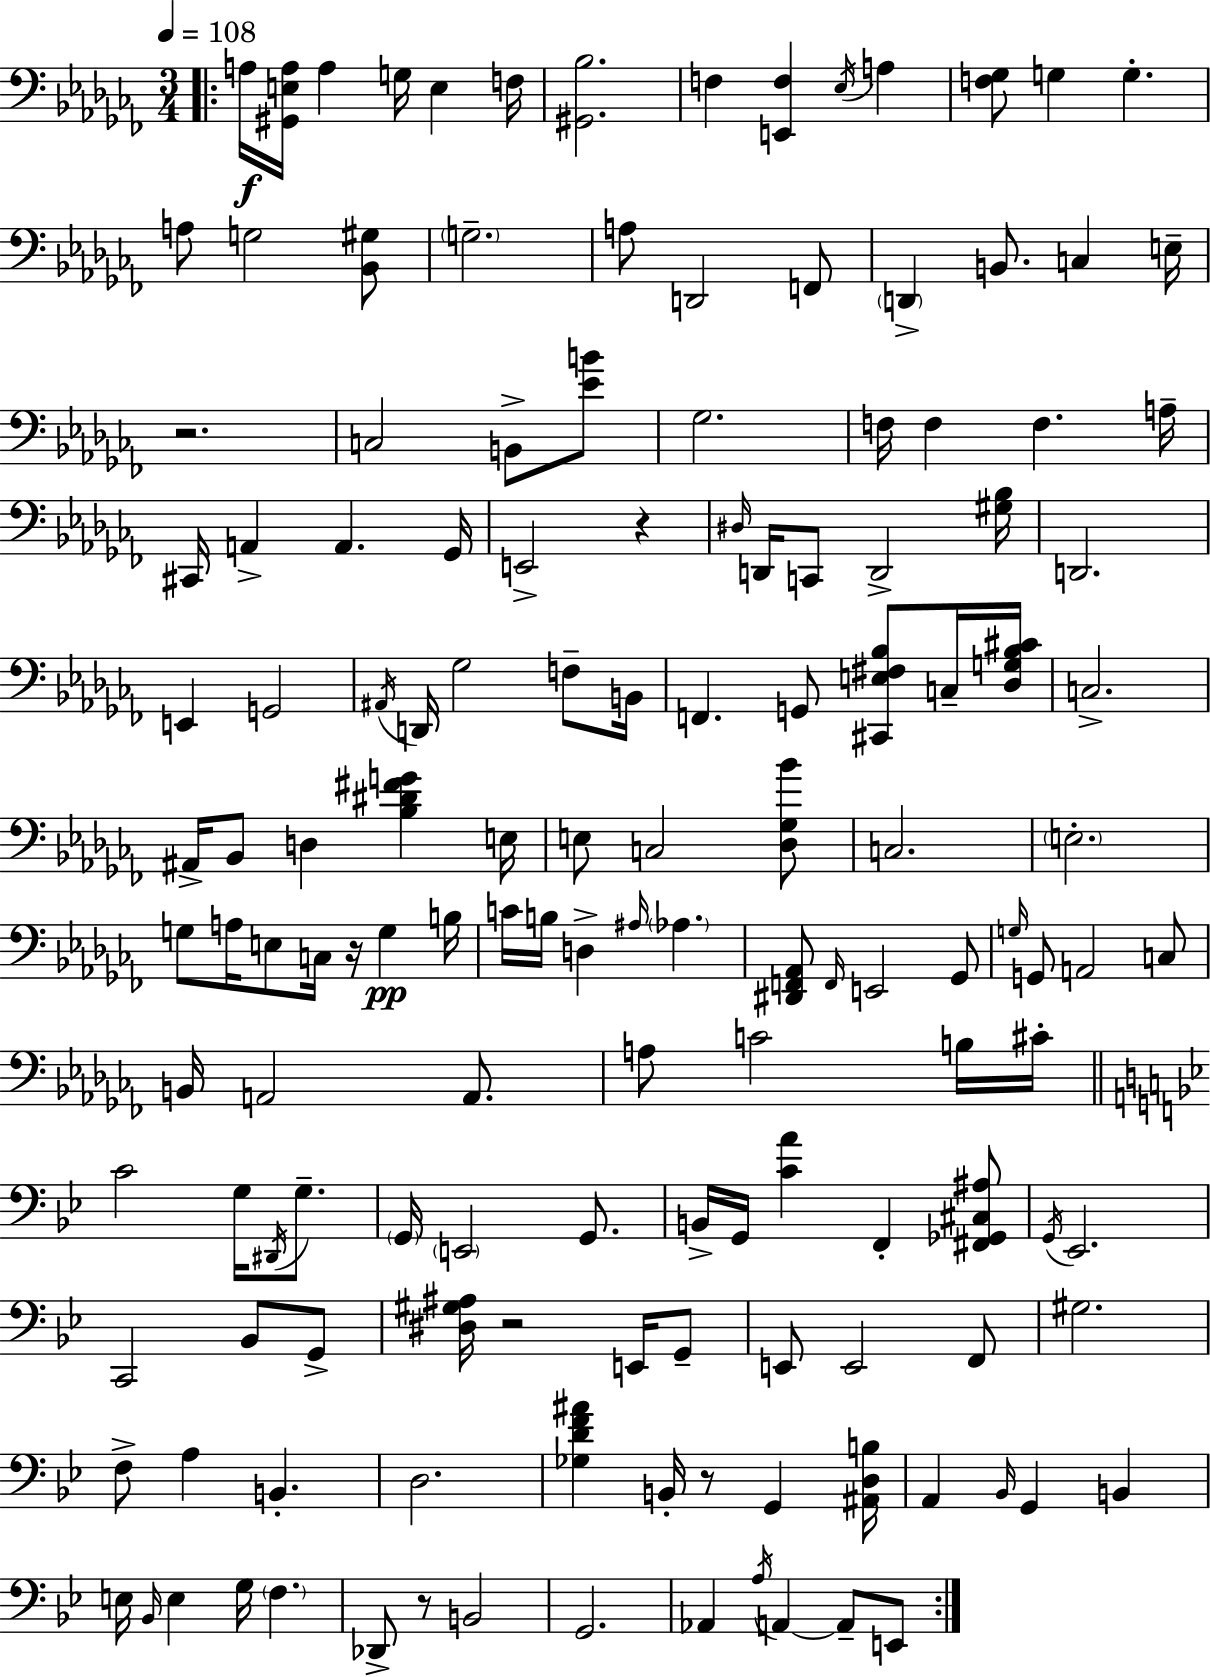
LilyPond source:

{
  \clef bass
  \numericTimeSignature
  \time 3/4
  \key aes \minor
  \tempo 4 = 108
  \repeat volta 2 { \bar ".|:" a16\f <gis, e a>16 a4 g16 e4 f16 | <gis, bes>2. | f4 <e, f>4 \acciaccatura { ees16 } a4 | <f ges>8 g4 g4.-. | \break a8 g2 <bes, gis>8 | \parenthesize g2.-- | a8 d,2 f,8 | \parenthesize d,4-> b,8. c4 e16-- | \break r2. | c2 b,8-> <ees' b'>8 | ges2. | f16 f4 f4. a16-- | \break cis,16 a,4-> a,4. ges,16 | e,2-> r4 | \grace { dis16 } d,16 c,8 d,2-> <gis bes>16 | d,2. | \break e,4 g,2 | \acciaccatura { ais,16 } d,16 ges2 f8-- b,16 | f,4. g,8 <cis, e fis bes>8 c16-- <des g bes cis'>16 | c2.-> | \break ais,16-> bes,8 d4 <bes dis' fis' g'>4 e16 | e8 c2 <des ges bes'>8 | c2. | \parenthesize e2.-. | \break g8 a16 e8 c16 r16 g4\pp b16 | c'16 b16 d4-> \grace { ais16 } \parenthesize aes4. | <dis, f, aes,>8 \grace { f,16 } e,2 ges,8 | \grace { g16 } g,8 a,2 c8 | \break b,16 a,2 a,8. | a8 c'2 b16 cis'16-. | \bar "||" \break \key bes \major c'2 g16 \acciaccatura { dis,16 } g8.-- | \parenthesize g,16 \parenthesize e,2 g,8. | b,16-> g,16 <c' a'>4 f,4-. <fis, ges, cis ais>8 | \acciaccatura { g,16 } ees,2. | \break c,2 bes,8 g,8-> | <dis gis ais>16 r2 e,16 g,8-- | e,8 e,2 f,8 | gis2. | \break f8-> a4 b,4.-. | d2. | <ges d' f' ais'>4 b,16-. r8 g,4 <ais, d b>16 | a,4 \grace { bes,16 } g,4 b,4 | \break e16 \grace { bes,16 } e4 g16 \parenthesize f4. | des,8-> r8 b,2 | g,2. | aes,4 \acciaccatura { a16 } a,4~ a,8-- e,8 | \break }
}